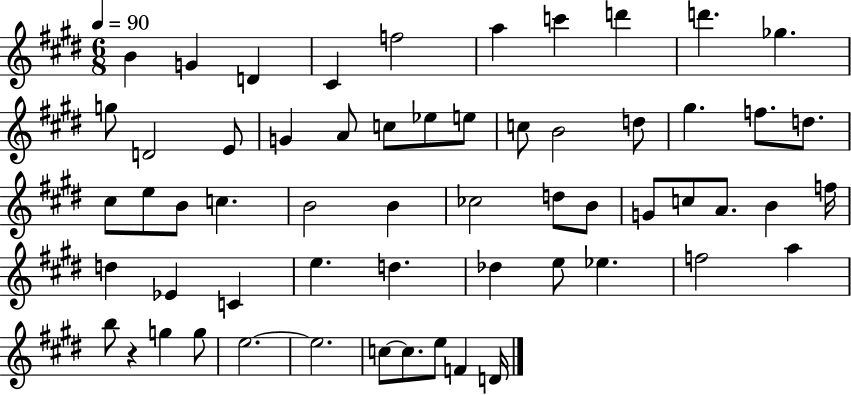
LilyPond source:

{
  \clef treble
  \numericTimeSignature
  \time 6/8
  \key e \major
  \tempo 4 = 90
  b'4 g'4 d'4 | cis'4 f''2 | a''4 c'''4 d'''4 | d'''4. ges''4. | \break g''8 d'2 e'8 | g'4 a'8 c''8 ees''8 e''8 | c''8 b'2 d''8 | gis''4. f''8. d''8. | \break cis''8 e''8 b'8 c''4. | b'2 b'4 | ces''2 d''8 b'8 | g'8 c''8 a'8. b'4 f''16 | \break d''4 ees'4 c'4 | e''4. d''4. | des''4 e''8 ees''4. | f''2 a''4 | \break b''8 r4 g''4 g''8 | e''2.~ | e''2. | c''8~ c''8. e''8 f'4 d'16 | \break \bar "|."
}